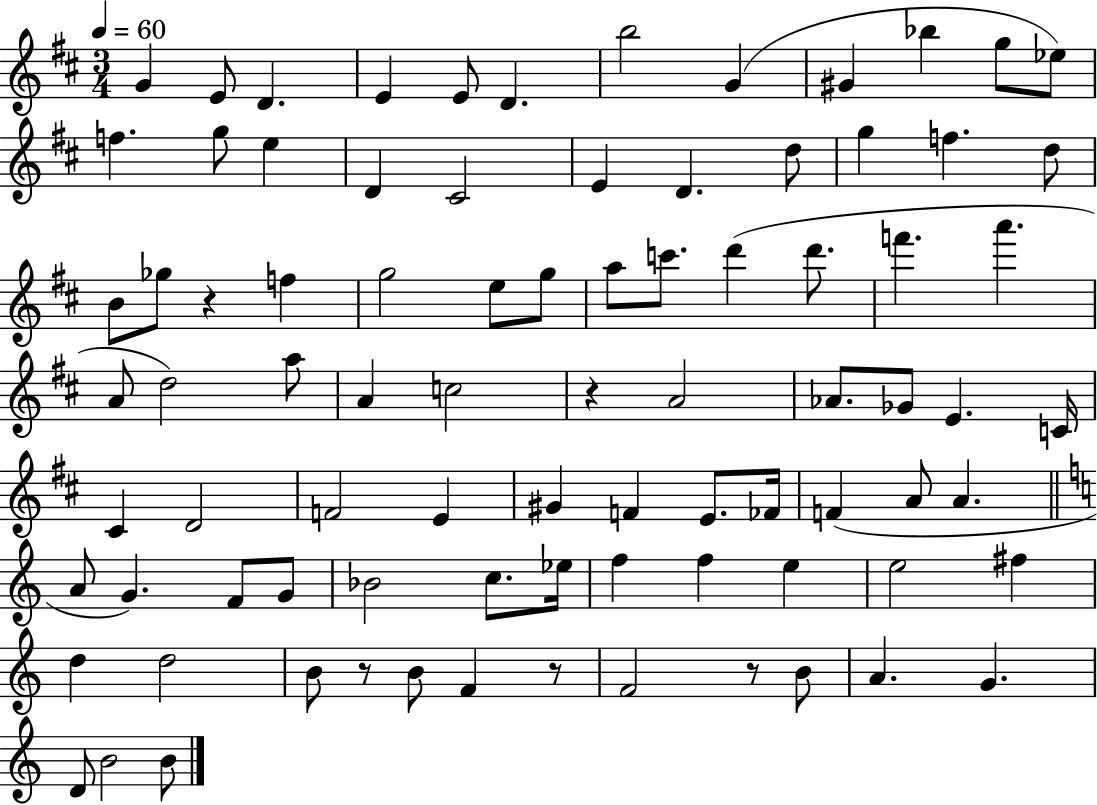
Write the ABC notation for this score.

X:1
T:
M:3/4
L:1/8
Q:1/4=60
K:D
G2 E D3 | E2 E D3 | b4 (G2 | ^G2 _b2 =g _e) |
=f3 g e2 | D2 C4 | E2 D3 d | g2 =f3 d |
B _g z2 =f2 | g4 e g | a =c'3/2 (d'2 d'3/2 | =f'3 a'3 |
A d4) a | A2 =c4 | z2 A4 | _A3/2 _G E3 =C/2 |
C2 D4 | =F4 E2 | ^G2 =F2 E3/2 _F/2 | (=F2 A A3 ||
K:Am
A G3) F G | _B4 c3/2 _e/2 | f2 f2 e2 | e4 ^f2 |
d2 d4 | B z B F2 z | F4 z B | A3 G3 |
D B4 B |]